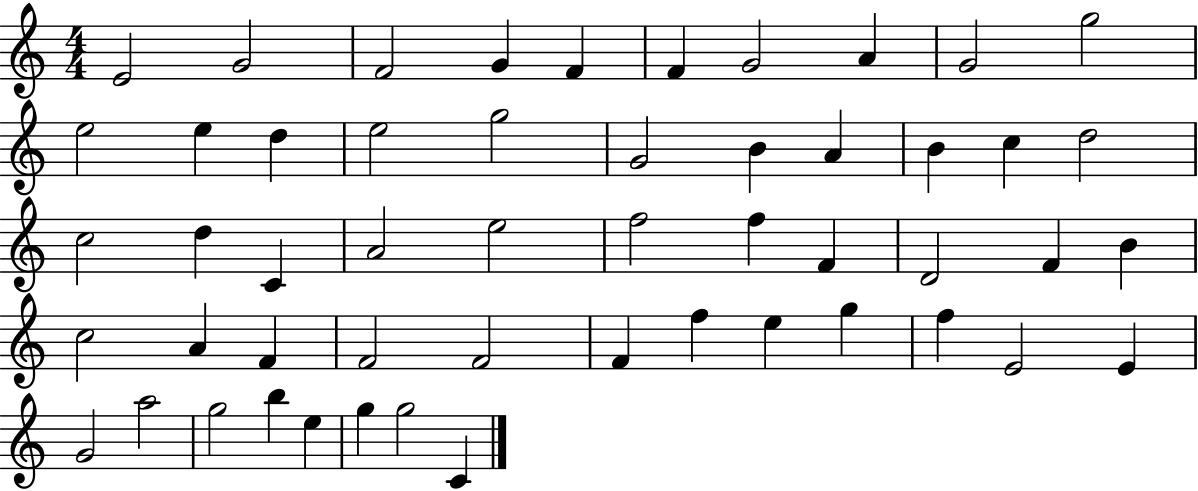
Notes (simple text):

E4/h G4/h F4/h G4/q F4/q F4/q G4/h A4/q G4/h G5/h E5/h E5/q D5/q E5/h G5/h G4/h B4/q A4/q B4/q C5/q D5/h C5/h D5/q C4/q A4/h E5/h F5/h F5/q F4/q D4/h F4/q B4/q C5/h A4/q F4/q F4/h F4/h F4/q F5/q E5/q G5/q F5/q E4/h E4/q G4/h A5/h G5/h B5/q E5/q G5/q G5/h C4/q